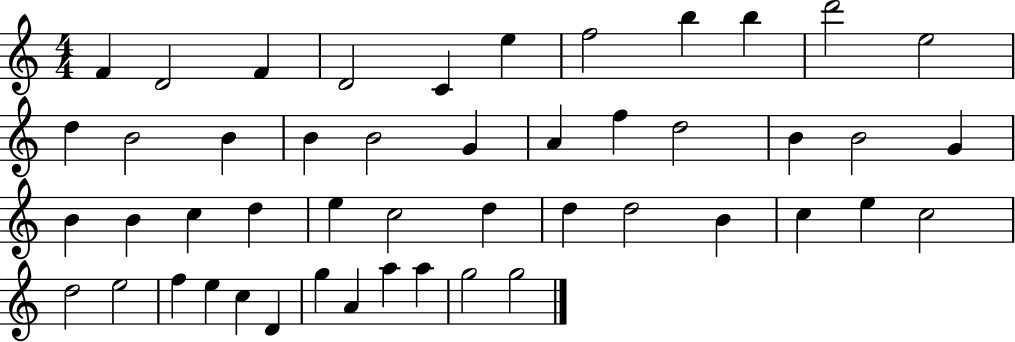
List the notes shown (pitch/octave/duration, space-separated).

F4/q D4/h F4/q D4/h C4/q E5/q F5/h B5/q B5/q D6/h E5/h D5/q B4/h B4/q B4/q B4/h G4/q A4/q F5/q D5/h B4/q B4/h G4/q B4/q B4/q C5/q D5/q E5/q C5/h D5/q D5/q D5/h B4/q C5/q E5/q C5/h D5/h E5/h F5/q E5/q C5/q D4/q G5/q A4/q A5/q A5/q G5/h G5/h